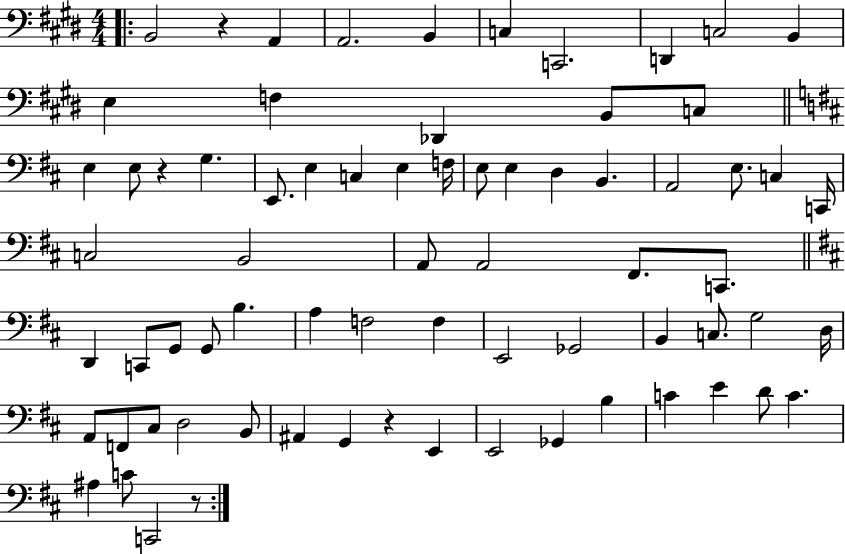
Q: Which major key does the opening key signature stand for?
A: E major